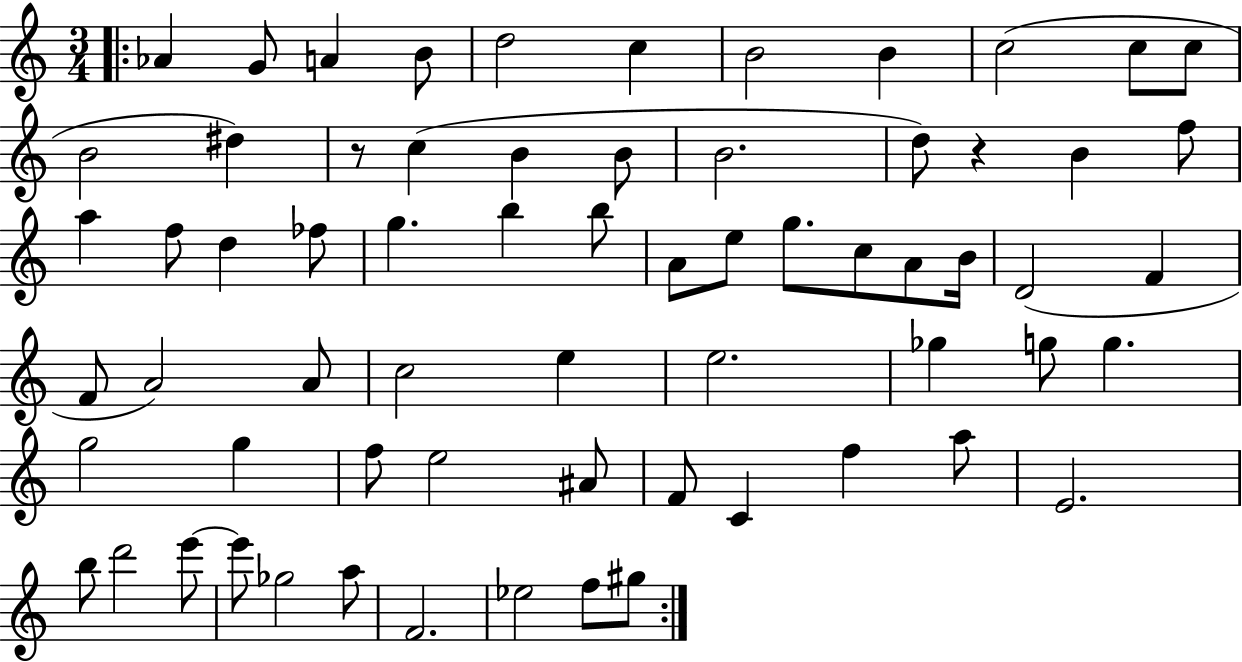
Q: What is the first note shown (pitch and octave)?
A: Ab4